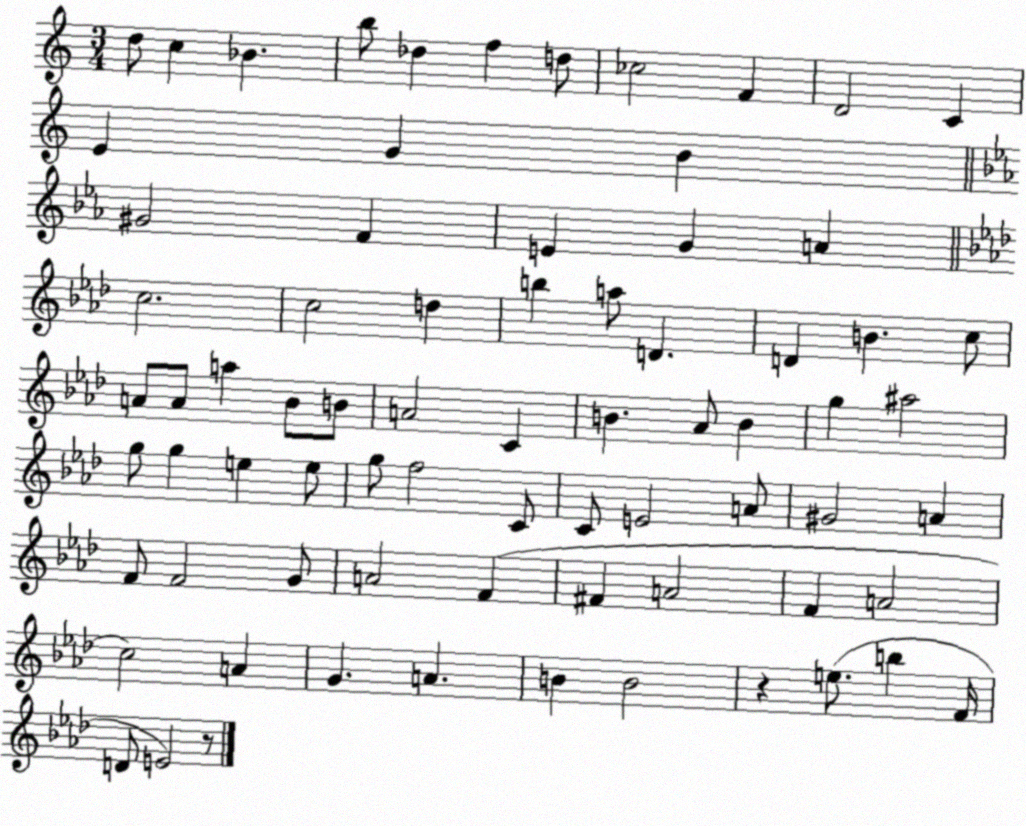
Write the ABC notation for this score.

X:1
T:
M:3/4
L:1/8
K:C
d c2 _B3 | b _d2 f2 =d | _c4 F2 | D4 C2 |
E2 G2 B2 ||
K:Eb
^G4 F2 | =E2 G2 =A2 ||
K:Ab
c6 | c4 =d2 | =b2 =a =D3 | =D2 =B3 c |
=A =A =a2 B =B | =A4 C2 | =B3 A =B2 | g2 ^a4 |
g g2 =e2 =e | g f4 C | C =E4 =A | ^G4 =A2 |
F F4 G | =A4 (F2 | ^F2 =A4 | F2 =A4 |
c4) =A2 | G3 =A3 | =B2 =B4 | z2 (=e3/2 =b2 F/2 |
=D =E4) z |]